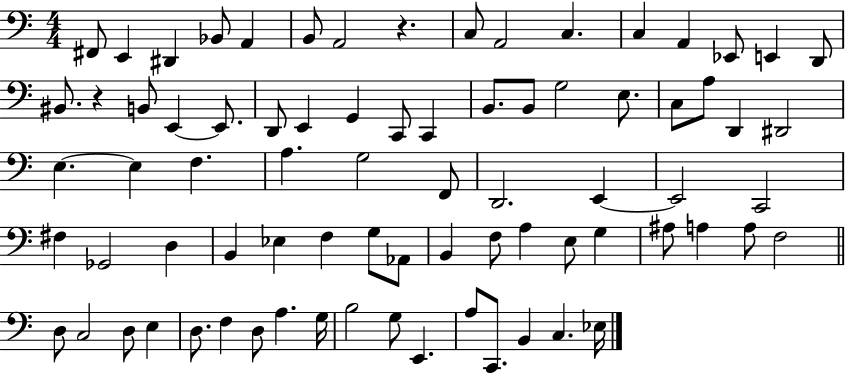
{
  \clef bass
  \numericTimeSignature
  \time 4/4
  \key c \major
  fis,8 e,4 dis,4 bes,8 a,4 | b,8 a,2 r4. | c8 a,2 c4. | c4 a,4 ees,8 e,4 d,8 | \break bis,8. r4 b,8 e,4~ e,8. | d,8 e,4 g,4 c,8 c,4 | b,8. b,8 g2 e8. | c8 a8 d,4 dis,2 | \break e4.~ e4 f4. | a4. g2 f,8 | d,2. e,4~ | e,2 c,2 | \break fis4 ges,2 d4 | b,4 ees4 f4 g8 aes,8 | b,4 f8 a4 e8 g4 | ais8 a4 a8 f2 | \break \bar "||" \break \key a \minor d8 c2 d8 e4 | d8. f4 d8 a4. g16 | b2 g8 e,4. | a8 c,8. b,4 c4. ees16 | \break \bar "|."
}